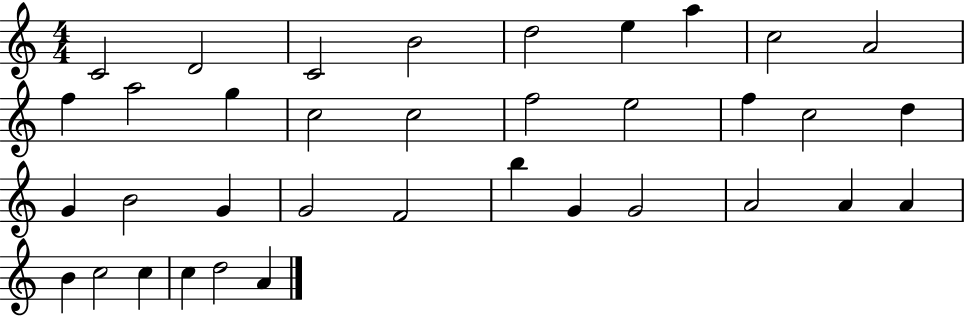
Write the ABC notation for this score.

X:1
T:
M:4/4
L:1/8
K:C
C4 D4 | C4 B4 | d4 e2 a2 | c4 A4 |
f2 a4 g2 | c4 c4 | f4 e4 | f2 c4 d2 |
G2 B4 G2 | G4 F4 | b2 G2 G4 | A4 A2 A2 |
B2 c4 c2 | c2 d4 A2 |]